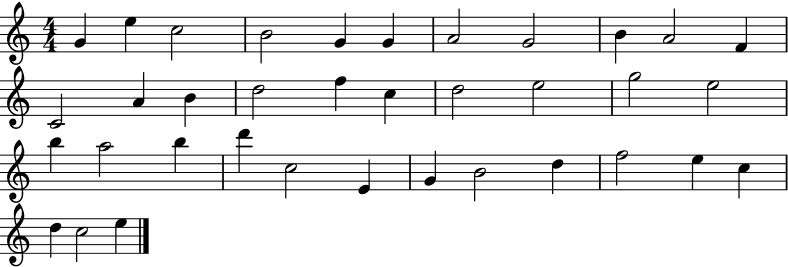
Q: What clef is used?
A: treble